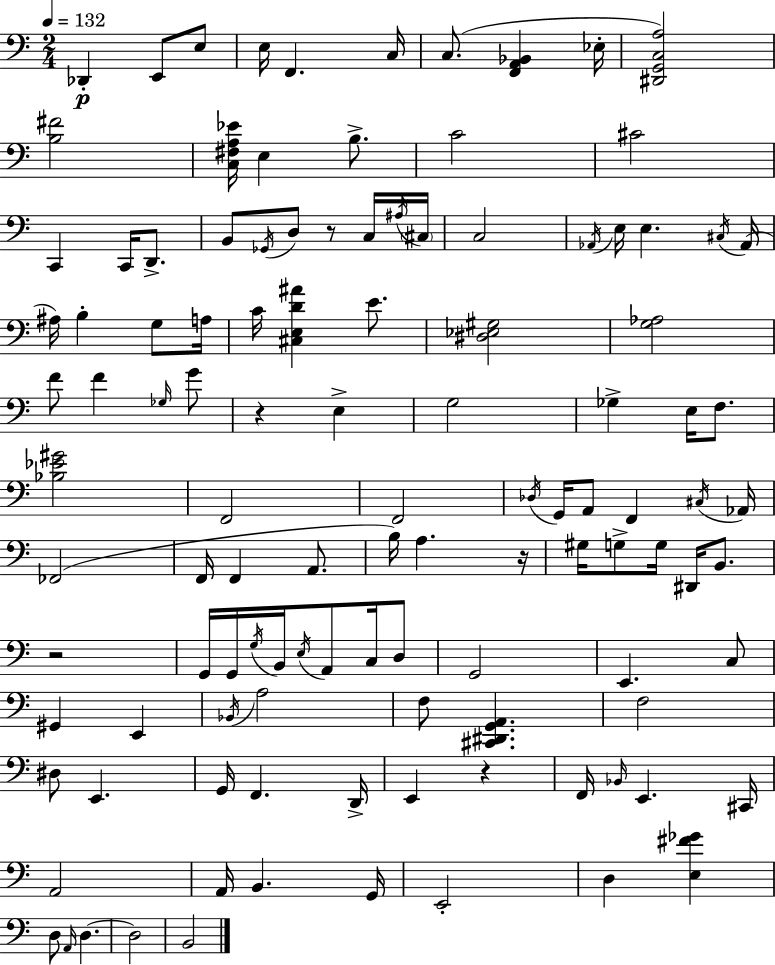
{
  \clef bass
  \numericTimeSignature
  \time 2/4
  \key c \major
  \tempo 4 = 132
  des,4-.\p e,8 e8 | e16 f,4. c16 | c8.( <f, a, bes,>4 ees16-. | <dis, g, c a>2) | \break <b fis'>2 | <c fis a ees'>16 e4 b8.-> | c'2 | cis'2 | \break c,4 c,16 d,8.-> | b,8 \acciaccatura { ges,16 } d8 r8 c16 \acciaccatura { ais16 } \parenthesize cis16 | c2 | \acciaccatura { aes,16 } e16 e4. \acciaccatura { cis16 }( aes,16 | \break ais16) b4-. g8 a16 | c'16 <cis e d' ais'>4 e'8. | <dis ees gis>2 | <g aes>2 | \break f'8 f'4 \grace { ges16 } g'8 | r4 e4-> | g2 | ges4-> e16 f8. | \break <bes ees' gis'>2 | f,2 | f,2 | \acciaccatura { des16 } g,16 a,8 f,4 \acciaccatura { cis16 } aes,16 | \break fes,2( | f,16 f,4 a,8. | b16) a4. r16 | gis16 g8-> g16 dis,16 b,8. | \break r2 | g,16 g,16 \acciaccatura { g16 } b,16 \acciaccatura { e16 } a,8 c16 d8 | g,2 | e,4. c8 | \break gis,4 e,4 | \acciaccatura { bes,16 } a2 | f8 <cis, dis, g, a,>4. | f2 | \break dis8 e,4. | g,16 f,4. d,16-> | e,4 r4 | f,16 \grace { bes,16 } e,4. cis,16 | \break a,2 | a,16 b,4. g,16 | e,2-. | d4 <e fis' ges'>4 | \break d8 \grace { a,16 } d4.~ | d2 | b,2 | \bar "|."
}